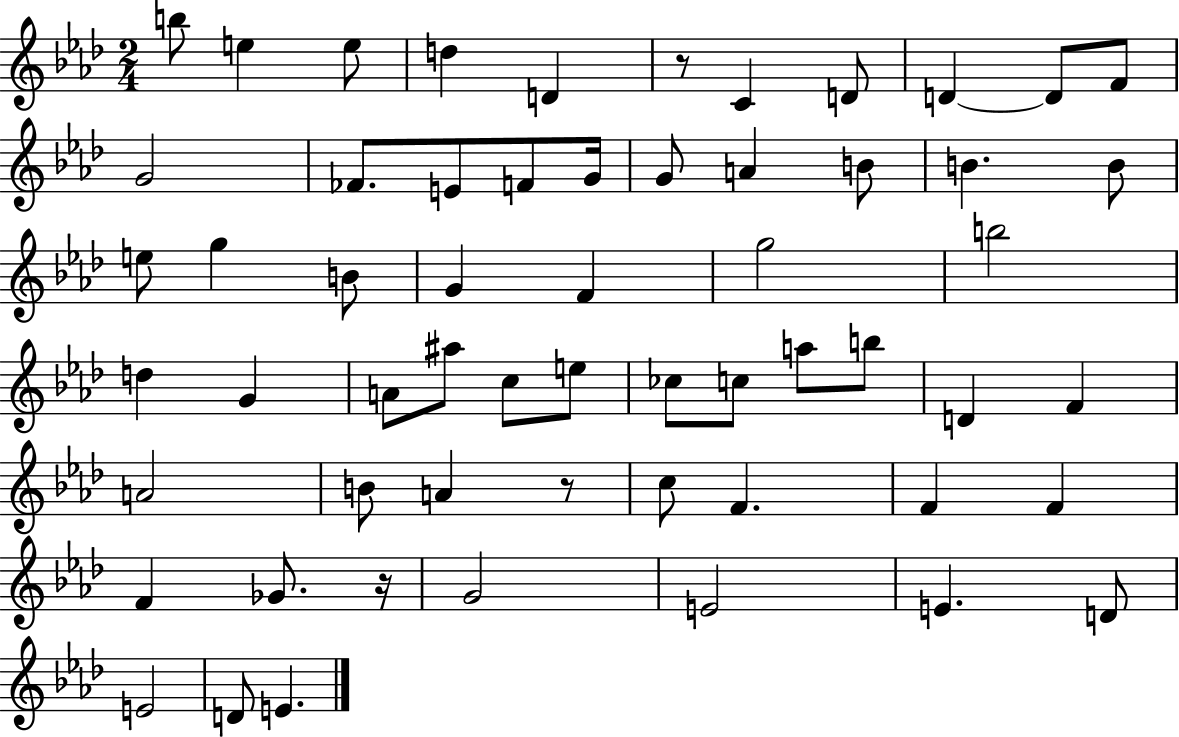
B5/e E5/q E5/e D5/q D4/q R/e C4/q D4/e D4/q D4/e F4/e G4/h Fb4/e. E4/e F4/e G4/s G4/e A4/q B4/e B4/q. B4/e E5/e G5/q B4/e G4/q F4/q G5/h B5/h D5/q G4/q A4/e A#5/e C5/e E5/e Cb5/e C5/e A5/e B5/e D4/q F4/q A4/h B4/e A4/q R/e C5/e F4/q. F4/q F4/q F4/q Gb4/e. R/s G4/h E4/h E4/q. D4/e E4/h D4/e E4/q.